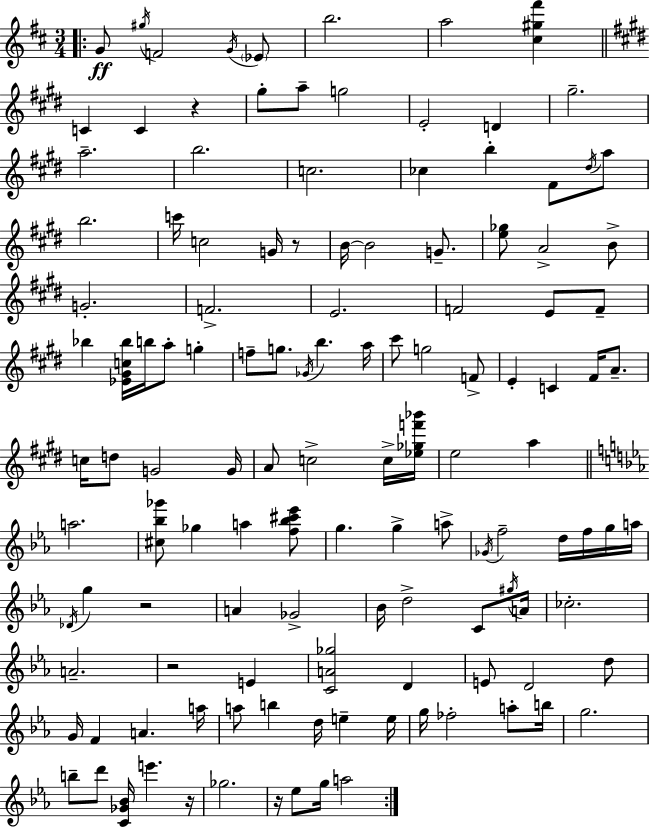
G4/e {G#5/s} F4/h {G4/s} Eb4/e B5/h. A5/h [C#5,G#5,F#6]/q C4/q C4/q R/q G#5/e A5/e G5/h E4/h D4/q G#5/h. A5/h. B5/h. C5/h. Cb5/q B5/q F#4/e {D#5/s} A5/e B5/h. C6/s C5/h G4/s R/e B4/s B4/h G4/e. [E5,Gb5]/e A4/h B4/e G4/h. F4/h. E4/h. F4/h E4/e F4/e Bb5/q [Eb4,G#4,C5,Bb5]/s B5/s A5/e G5/q F5/e G5/e. {Gb4/s} B5/q. A5/s C#6/e G5/h F4/e E4/q C4/q F#4/s A4/e. C5/s D5/e G4/h G4/s A4/e C5/h C5/s [Eb5,Gb5,F6,Bb6]/s E5/h A5/q A5/h. [C#5,Bb5,Gb6]/e Gb5/q A5/q [F5,Bb5,C#6,Eb6]/e G5/q. G5/q A5/e {Gb4/s} F5/h D5/s F5/s G5/s A5/s {Db4/s} G5/q R/h A4/q Gb4/h Bb4/s D5/h C4/e {G#5/s} A4/s Cb5/h. A4/h. R/h E4/q [C4,A4,Gb5]/h D4/q E4/e D4/h D5/e G4/s F4/q A4/q. A5/s A5/e B5/q D5/s E5/q E5/s G5/s Fb5/h A5/e B5/s G5/h. B5/e D6/e [C4,Gb4,Bb4]/s E6/q. R/s Gb5/h. R/s Eb5/e G5/s A5/h